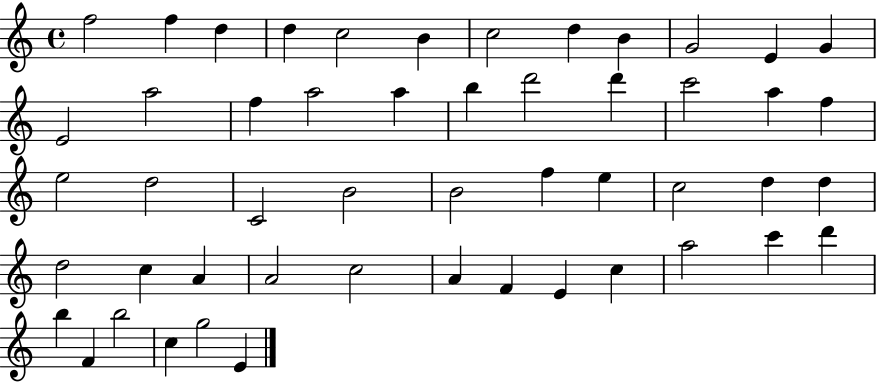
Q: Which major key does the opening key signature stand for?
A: C major